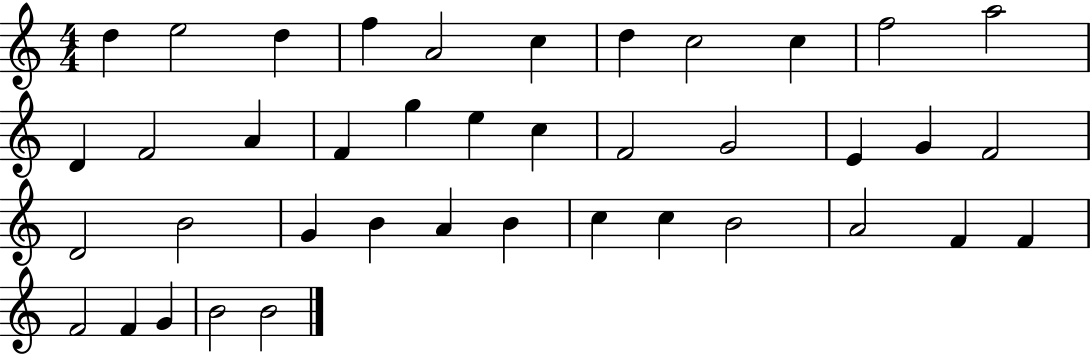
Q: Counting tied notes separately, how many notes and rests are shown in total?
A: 40